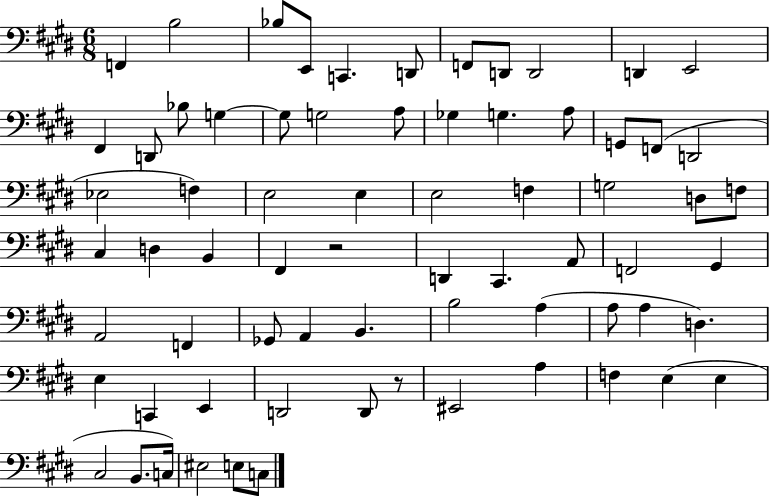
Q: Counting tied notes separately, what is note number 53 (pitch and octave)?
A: E3